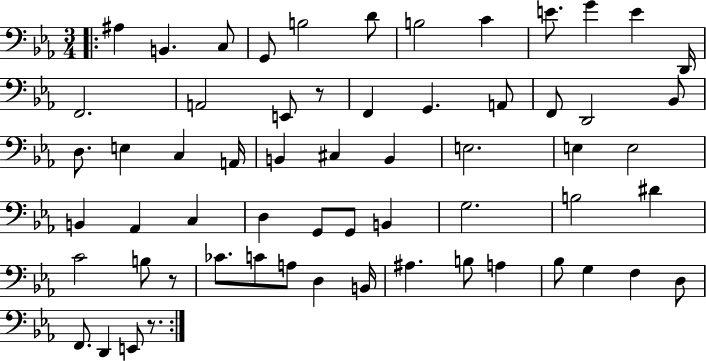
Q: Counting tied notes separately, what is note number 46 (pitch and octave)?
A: A3